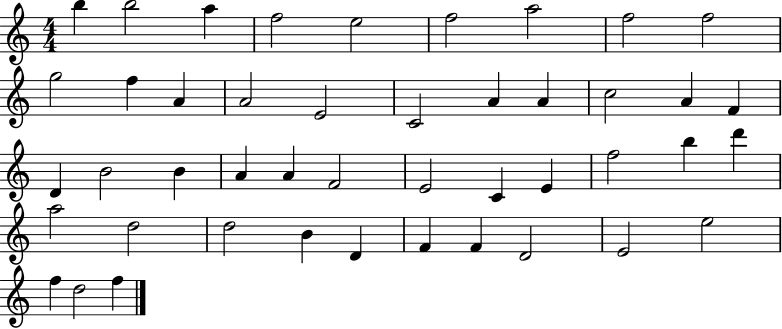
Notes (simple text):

B5/q B5/h A5/q F5/h E5/h F5/h A5/h F5/h F5/h G5/h F5/q A4/q A4/h E4/h C4/h A4/q A4/q C5/h A4/q F4/q D4/q B4/h B4/q A4/q A4/q F4/h E4/h C4/q E4/q F5/h B5/q D6/q A5/h D5/h D5/h B4/q D4/q F4/q F4/q D4/h E4/h E5/h F5/q D5/h F5/q